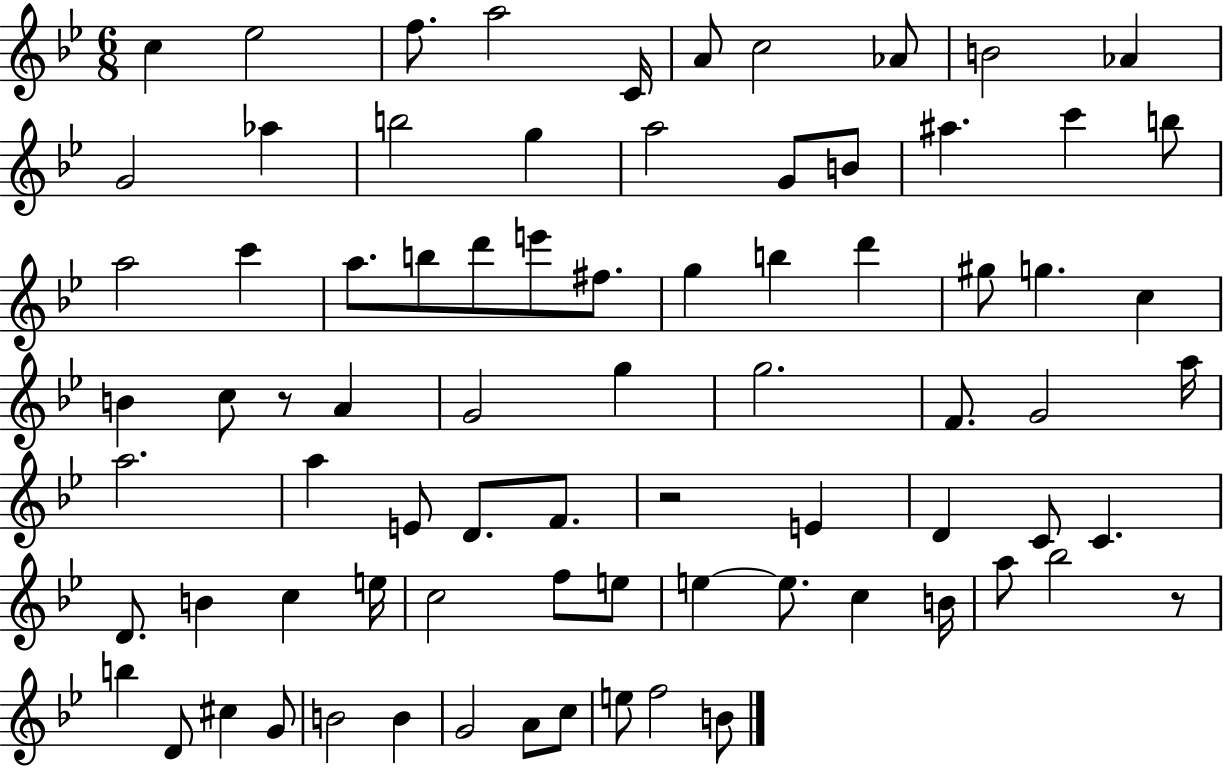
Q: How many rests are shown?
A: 3